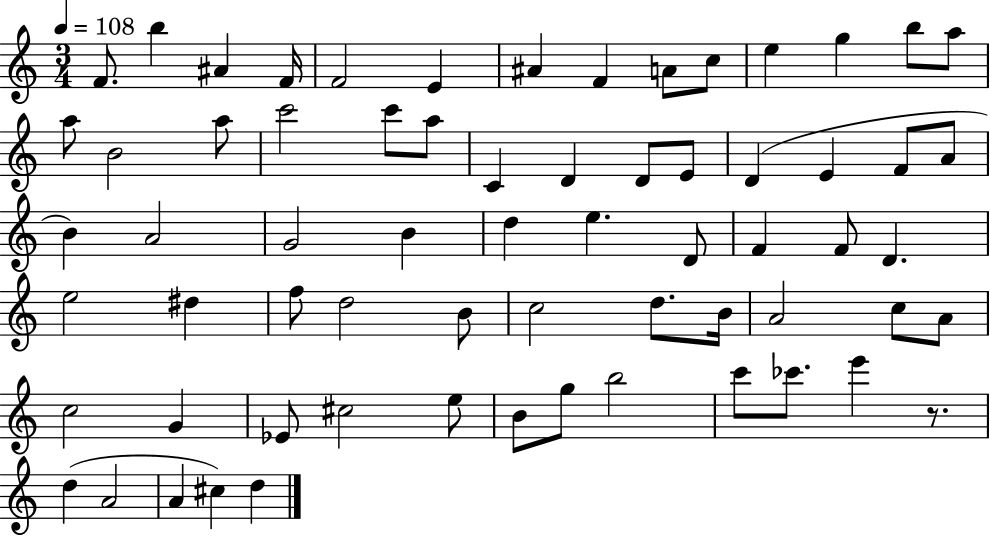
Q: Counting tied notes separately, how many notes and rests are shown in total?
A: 66